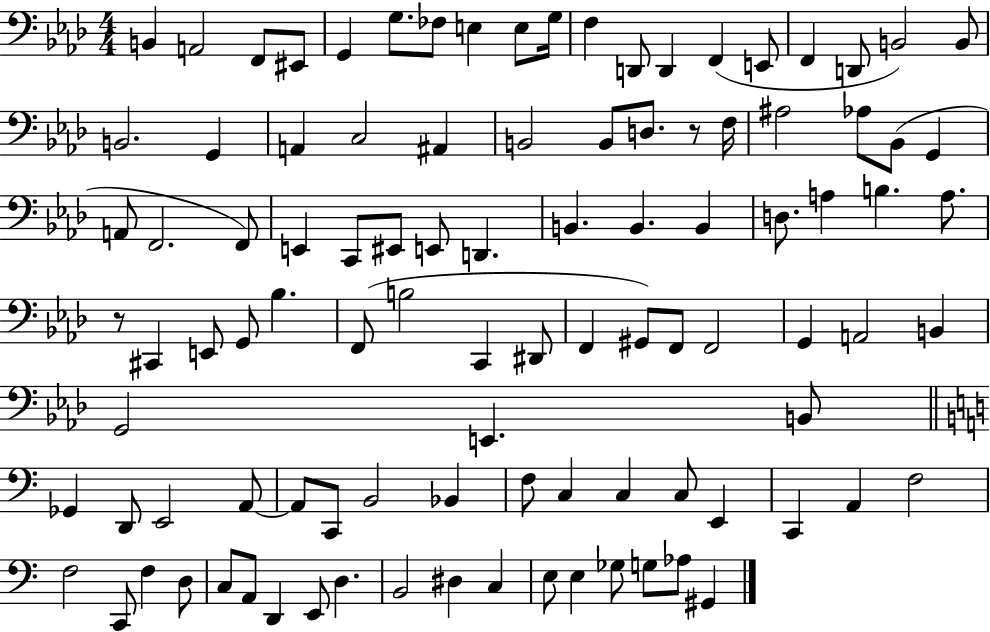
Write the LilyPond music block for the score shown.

{
  \clef bass
  \numericTimeSignature
  \time 4/4
  \key aes \major
  b,4 a,2 f,8 eis,8 | g,4 g8. fes8 e4 e8 g16 | f4 d,8 d,4 f,4( e,8 | f,4 d,8 b,2) b,8 | \break b,2. g,4 | a,4 c2 ais,4 | b,2 b,8 d8. r8 f16 | ais2 aes8 bes,8( g,4 | \break a,8 f,2. f,8) | e,4 c,8 eis,8 e,8 d,4. | b,4. b,4. b,4 | d8. a4 b4. a8. | \break r8 cis,4 e,8 g,8 bes4. | f,8( b2 c,4 dis,8 | f,4 gis,8) f,8 f,2 | g,4 a,2 b,4 | \break g,2 e,4. b,8 | \bar "||" \break \key c \major ges,4 d,8 e,2 a,8~ | a,8 c,8 b,2 bes,4 | f8 c4 c4 c8 e,4 | c,4 a,4 f2 | \break f2 c,8 f4 d8 | c8 a,8 d,4 e,8 d4. | b,2 dis4 c4 | e8 e4 ges8 g8 aes8 gis,4 | \break \bar "|."
}